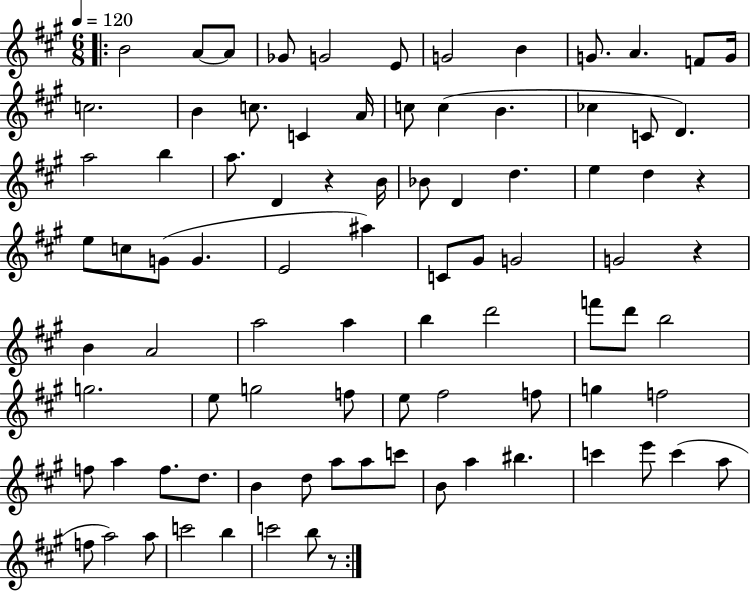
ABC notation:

X:1
T:
M:6/8
L:1/8
Q:1/4=120
K:A
|: B4 A- A | _G =G4 E | =G4 B2 | =G3/2 A3 =F =G/2 |
=c6 | B2 =c3/2 =C2 A/2 | =c (=c2 B3 | _c2 =C D3) |
a4 b2 | a3/2 D2 z2 B/2 | _B D2 d3 | e2 d2 z2 |
e =c (=G =G3 | E4 ^a2) | =C G =G4 | =G4 z2 |
B2 A4 | a4 a2 | b2 d'4 | =f' d' b4 |
=g6 | e =g4 =f | e f4 =f | =g2 =f4 |
=f a2 =f3/2 d3/2 | B2 d a a =c' | B a2 ^b3 | =c'2 e' (=c'2 a |
=f a4) a | =c'4 b2 | =c'4 b z :|